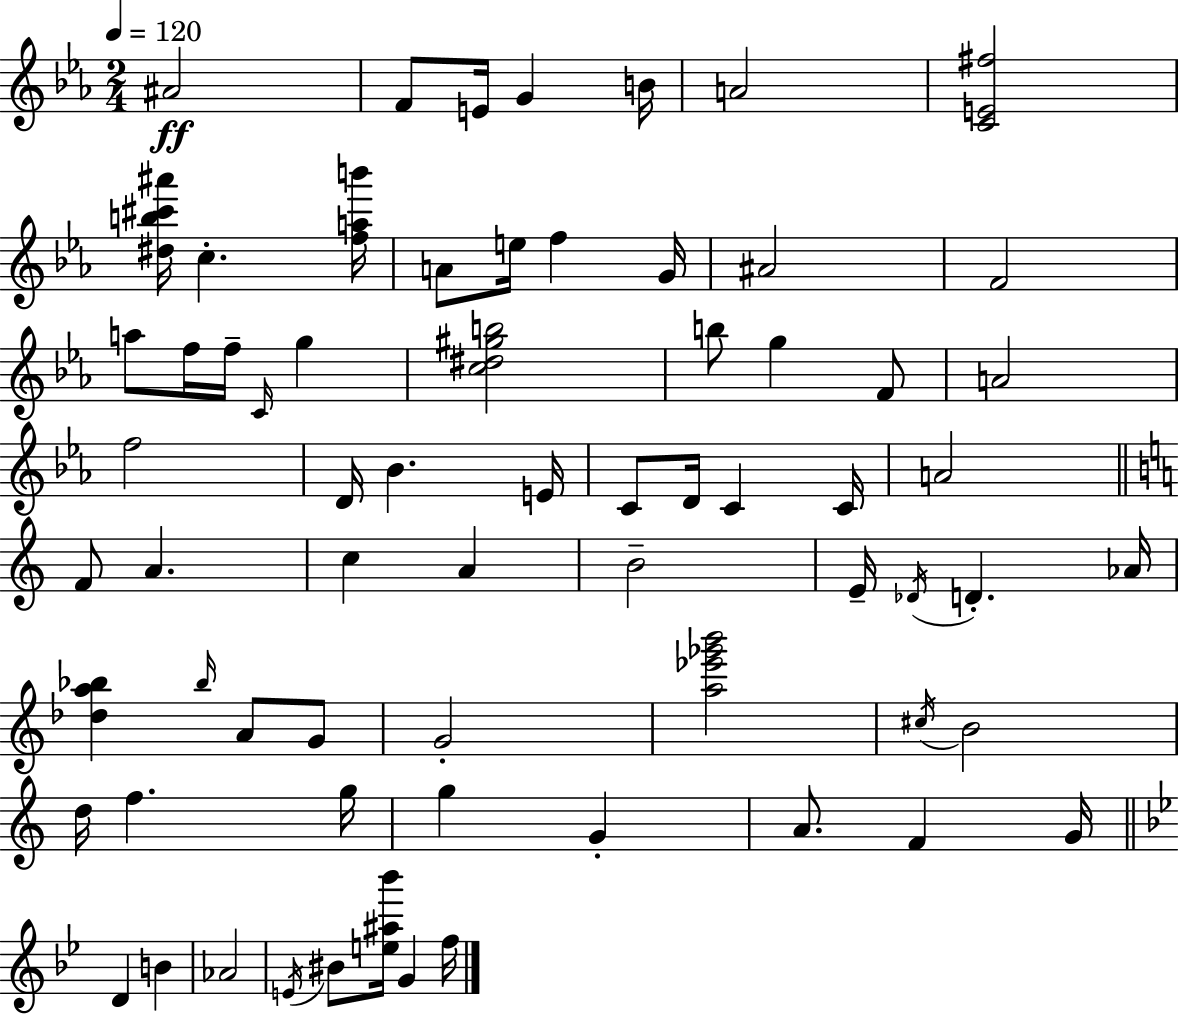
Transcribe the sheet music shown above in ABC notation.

X:1
T:
M:2/4
L:1/8
Q:1/4=120
K:Cm
!ff!^A4 | F =E/2 G2 =B/2 | =A4 | [C=E^f]4 |
[^d=b^c'^a']/2 .=c3 [f=a=b']/2 | =A =e/2 f2 G/2 | ^A4 | F4 |
=a f/2 !tenuto!f/2 {C/2} g2 | [c^d^g=b]4 | =b g2 F | =A4 |
f4 | D/2 B3 =E/2 | C D/2 C2 C/2 | =A4 ||
K:C
F A3 | c2 A2 | !tenuto!B4 | !tenuto!E/2 {/_D/2} .=D3 _A/2 |
[_da_b]2 {_b/2} A G | .G4 | [a_e'_g'b']4 | {/^c/2} B4 |
d/2 f3 g/2 | g2 .G2 | A3/2 F2 G/2 ||
K:Gm
D2 =B2 | _A4 | {/=E/2} ^B [=e^a_b']/2 G2 f/2 |]